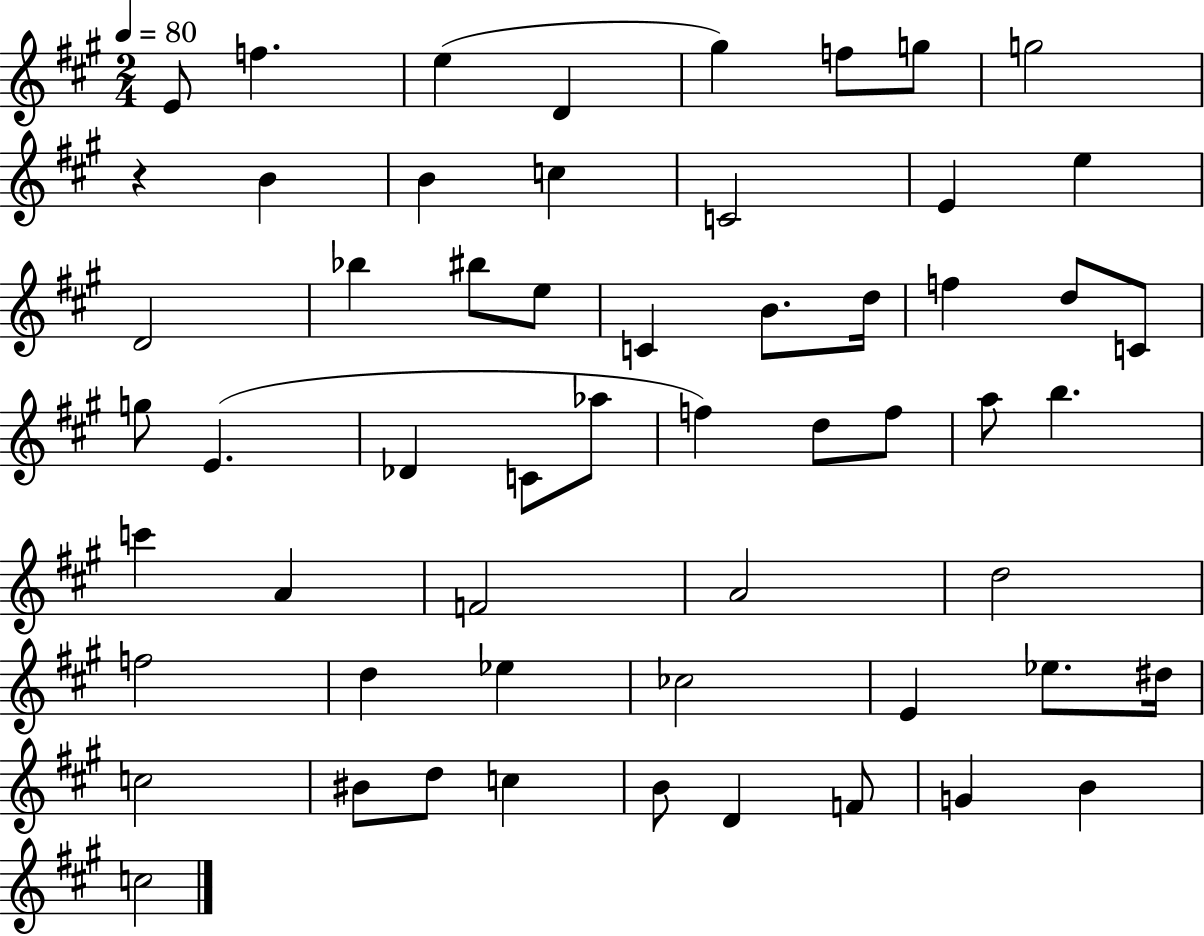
E4/e F5/q. E5/q D4/q G#5/q F5/e G5/e G5/h R/q B4/q B4/q C5/q C4/h E4/q E5/q D4/h Bb5/q B#5/e E5/e C4/q B4/e. D5/s F5/q D5/e C4/e G5/e E4/q. Db4/q C4/e Ab5/e F5/q D5/e F5/e A5/e B5/q. C6/q A4/q F4/h A4/h D5/h F5/h D5/q Eb5/q Cb5/h E4/q Eb5/e. D#5/s C5/h B#4/e D5/e C5/q B4/e D4/q F4/e G4/q B4/q C5/h